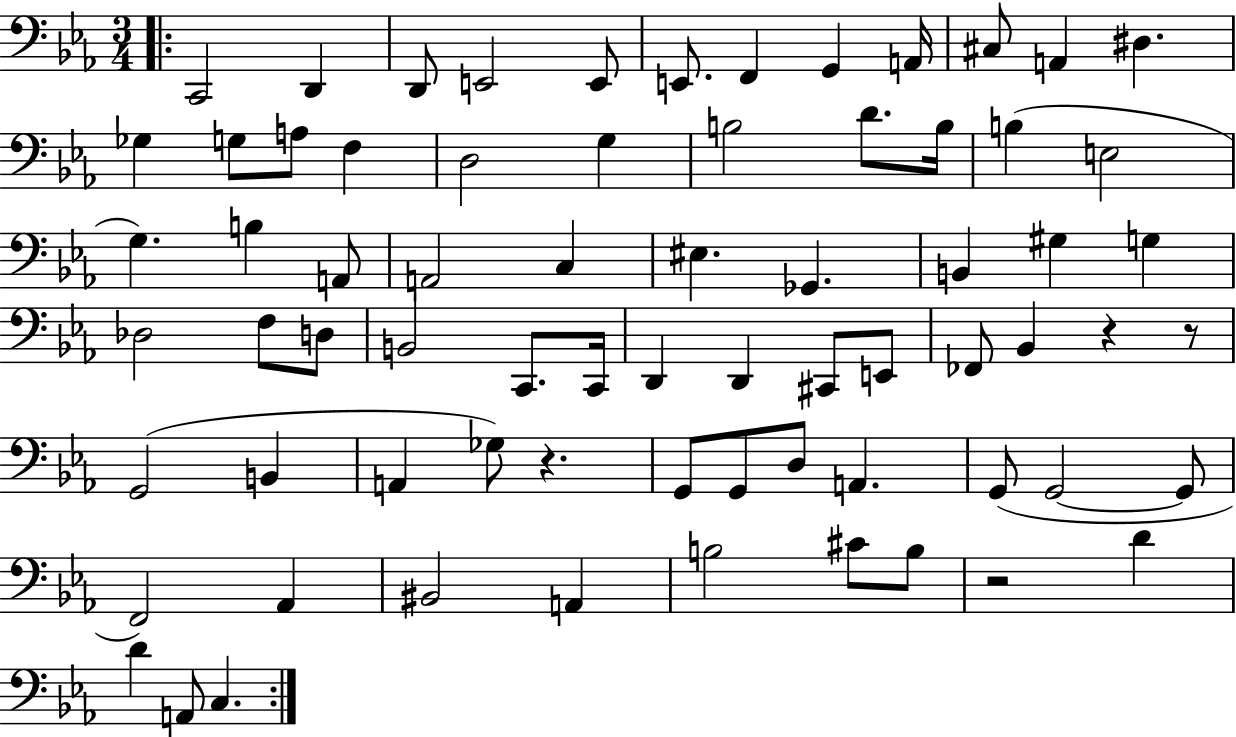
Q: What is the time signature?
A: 3/4